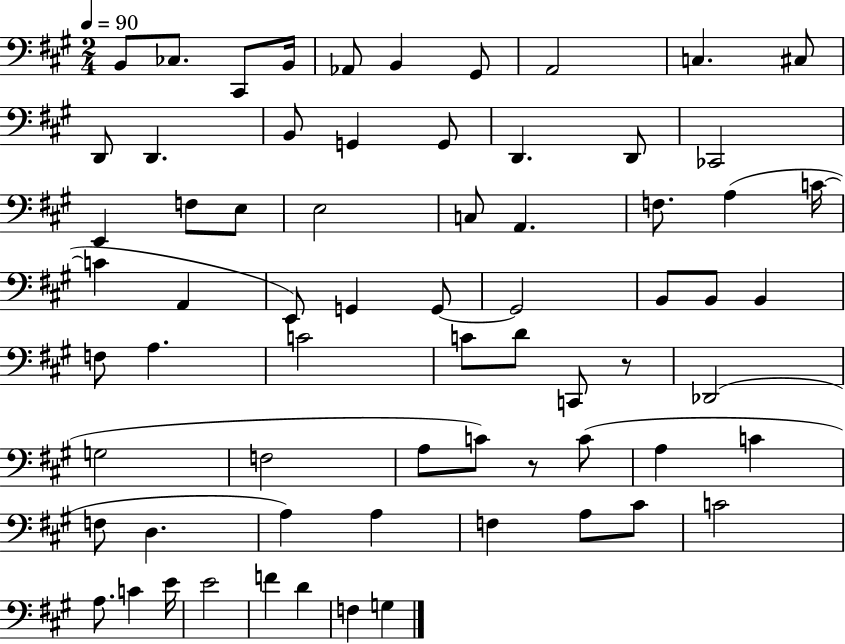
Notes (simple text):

B2/e Cb3/e. C#2/e B2/s Ab2/e B2/q G#2/e A2/h C3/q. C#3/e D2/e D2/q. B2/e G2/q G2/e D2/q. D2/e Cb2/h E2/q F3/e E3/e E3/h C3/e A2/q. F3/e. A3/q C4/s C4/q A2/q E2/e G2/q G2/e G2/h B2/e B2/e B2/q F3/e A3/q. C4/h C4/e D4/e C2/e R/e Db2/h G3/h F3/h A3/e C4/e R/e C4/e A3/q C4/q F3/e D3/q. A3/q A3/q F3/q A3/e C#4/e C4/h A3/e. C4/q E4/s E4/h F4/q D4/q F3/q G3/q